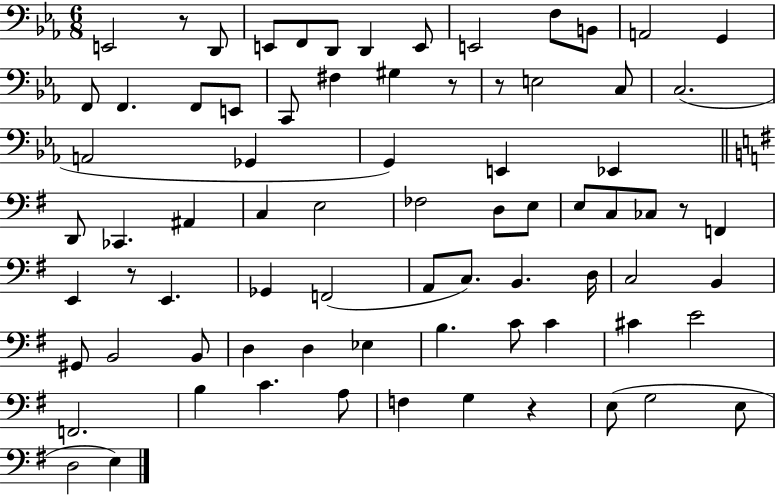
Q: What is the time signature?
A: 6/8